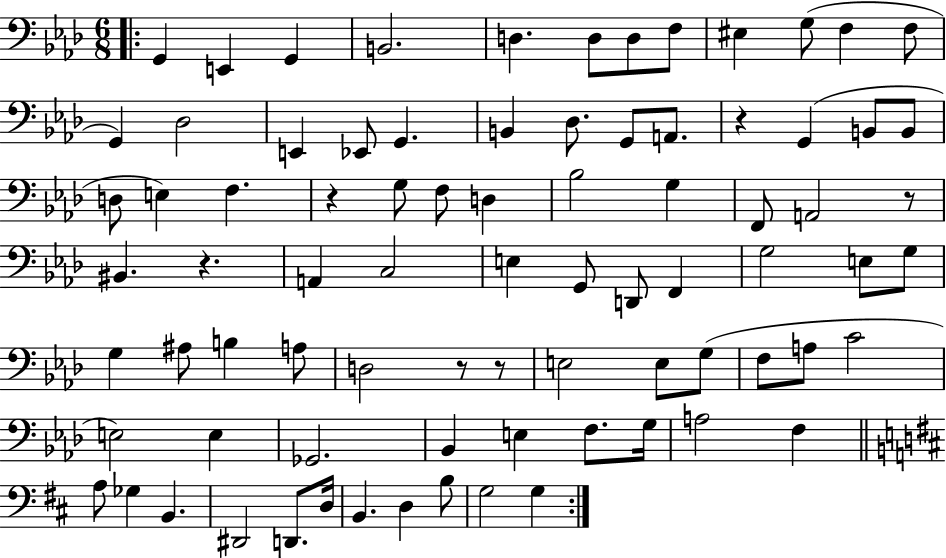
{
  \clef bass
  \numericTimeSignature
  \time 6/8
  \key aes \major
  \repeat volta 2 { \bar ".|:" g,4 e,4 g,4 | b,2. | d4. d8 d8 f8 | eis4 g8( f4 f8 | \break g,4) des2 | e,4 ees,8 g,4. | b,4 des8. g,8 a,8. | r4 g,4( b,8 b,8 | \break d8 e4) f4. | r4 g8 f8 d4 | bes2 g4 | f,8 a,2 r8 | \break bis,4. r4. | a,4 c2 | e4 g,8 d,8 f,4 | g2 e8 g8 | \break g4 ais8 b4 a8 | d2 r8 r8 | e2 e8 g8( | f8 a8 c'2 | \break e2) e4 | ges,2. | bes,4 e4 f8. g16 | a2 f4 | \break \bar "||" \break \key b \minor a8 ges4 b,4. | dis,2 d,8. d16 | b,4. d4 b8 | g2 g4 | \break }
}